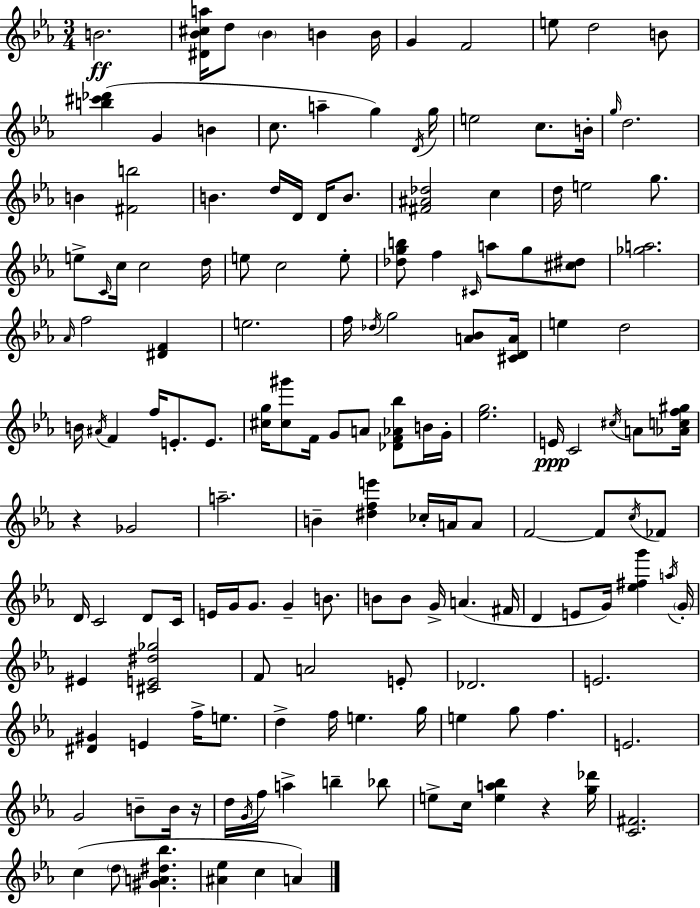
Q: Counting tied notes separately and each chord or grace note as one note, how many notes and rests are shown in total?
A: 155